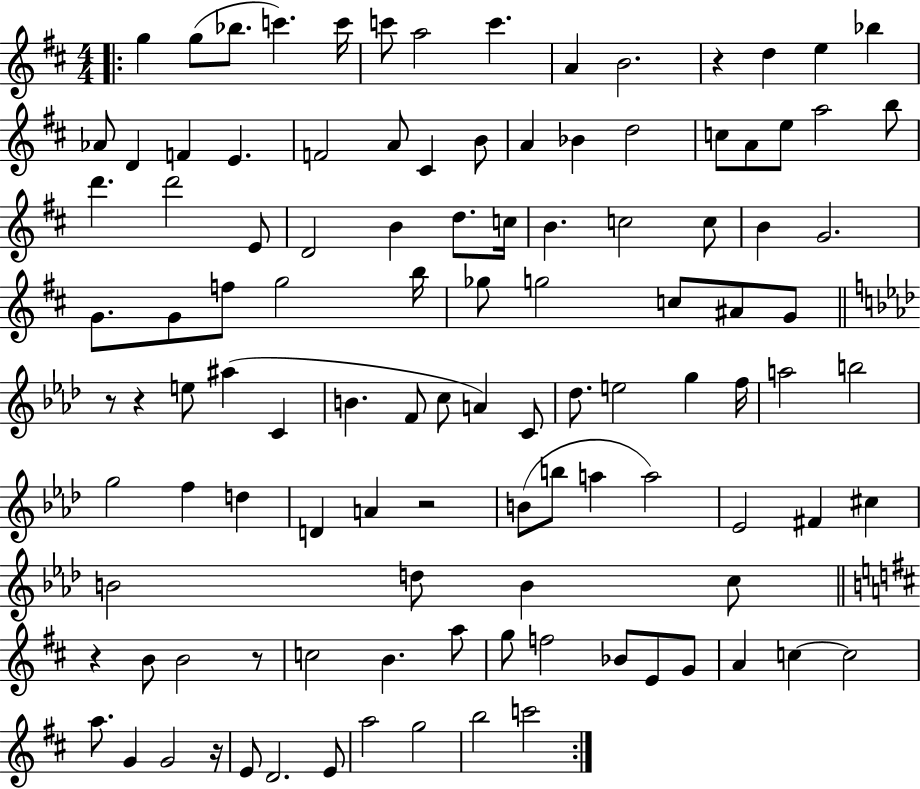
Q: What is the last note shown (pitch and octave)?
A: C6